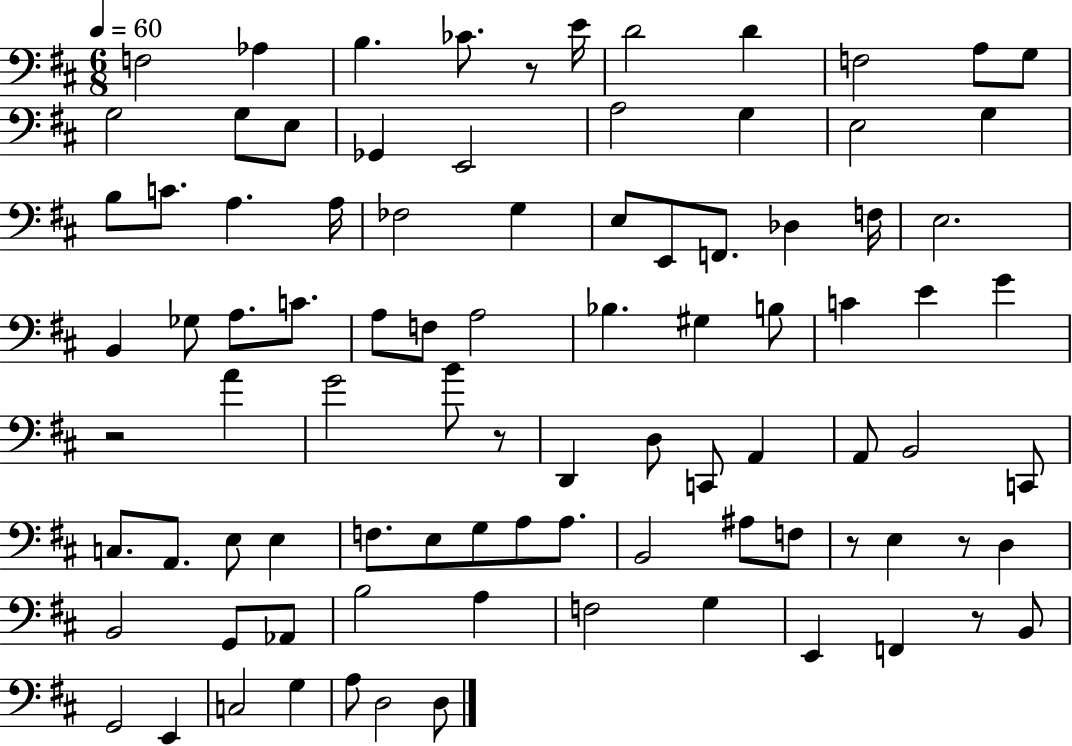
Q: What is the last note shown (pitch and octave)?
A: D3